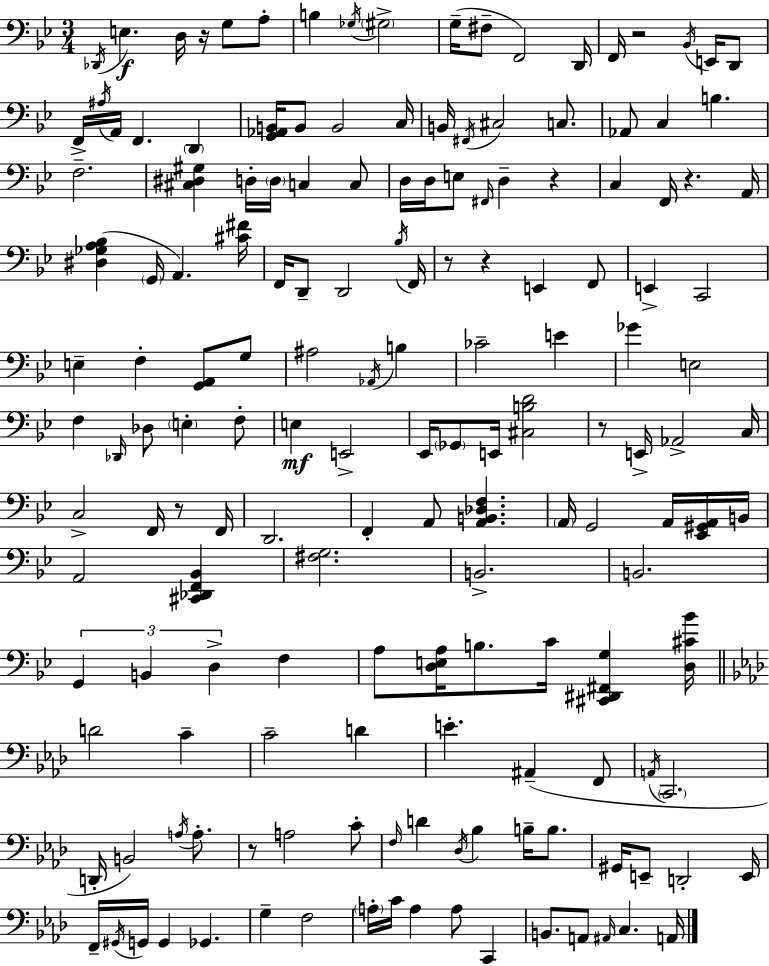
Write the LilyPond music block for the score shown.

{
  \clef bass
  \numericTimeSignature
  \time 3/4
  \key bes \major
  \acciaccatura { des,16 }\f e4. d16 r16 g8 a8-. | b4 \acciaccatura { ges16 } \parenthesize gis2-> | g16--( fis8-- f,2) d,16 | f,16 r2 \acciaccatura { bes,16 } e,16 d,8 | \break f,16-> \acciaccatura { ais16 } a,16 f,4. \parenthesize d,4 | <g, aes, b,>16 b,8 b,2 c16 | b,16 \acciaccatura { fis,16 } cis2 c8. | aes,8 c4 b4. | \break f2.-- | <cis dis gis>4 d16-. \parenthesize d16 c4 c8 | d16 d16 e8 \grace { fis,16 } d4-- r4 | c4 f,16 r4. a,16 | \break <dis ges a bes>4( \parenthesize g,16 a,4.) <cis' fis'>16 | f,16 d,8-- d,2 \acciaccatura { bes16 } f,16 | r8 r4 e,4 f,8 | e,4-> c,2 | \break e4-- f4-. <g, a,>8 g8 | ais2 \acciaccatura { aes,16 } b4 | ces'2-- e'4 | ges'4 e2 | \break f4 \grace { des,16 } des8 \parenthesize e4-. f8-. | e4\mf e,2-> | ees,16 \parenthesize ges,8 e,16 <cis b d'>2 | r8 e,16-> aes,2-> c16 | \break c2-> f,16 r8 f,16 | d,2. | f,4-. a,8 <a, b, des f>4. | \parenthesize a,16 g,2 a,16 <ees, gis, a,>16 b,16 | \break a,2 <cis, des, f, bes,>4 | <fis g>2. | b,2.-> | b,2. | \break \tuplet 3/2 { g,4 b,4 d4-> } f4 | a8 <d e a>16 b8. c'16 <cis, dis, fis, g>4 <d cis' bes'>16 | \bar "||" \break \key aes \major d'2 c'4-- | c'2-- d'4 | e'4.-. ais,4--( f,8 | \acciaccatura { a,16 } \parenthesize c,2. | \break d,16-. b,2) \acciaccatura { a16 } a8.-. | r8 a2 c'8-. | \grace { f16 } d'4 \acciaccatura { des16 } bes4 b16-- b8. | gis,16 e,8-- d,2-. e,16 | \break f,16-- \acciaccatura { gis,16 } g,16 g,4 ges,4. | g4-- f2 | \parenthesize a16-. c'16 a4 a8 c,4 | b,8. a,8 \grace { ais,16 } c4. a,16 | \break \bar "|."
}